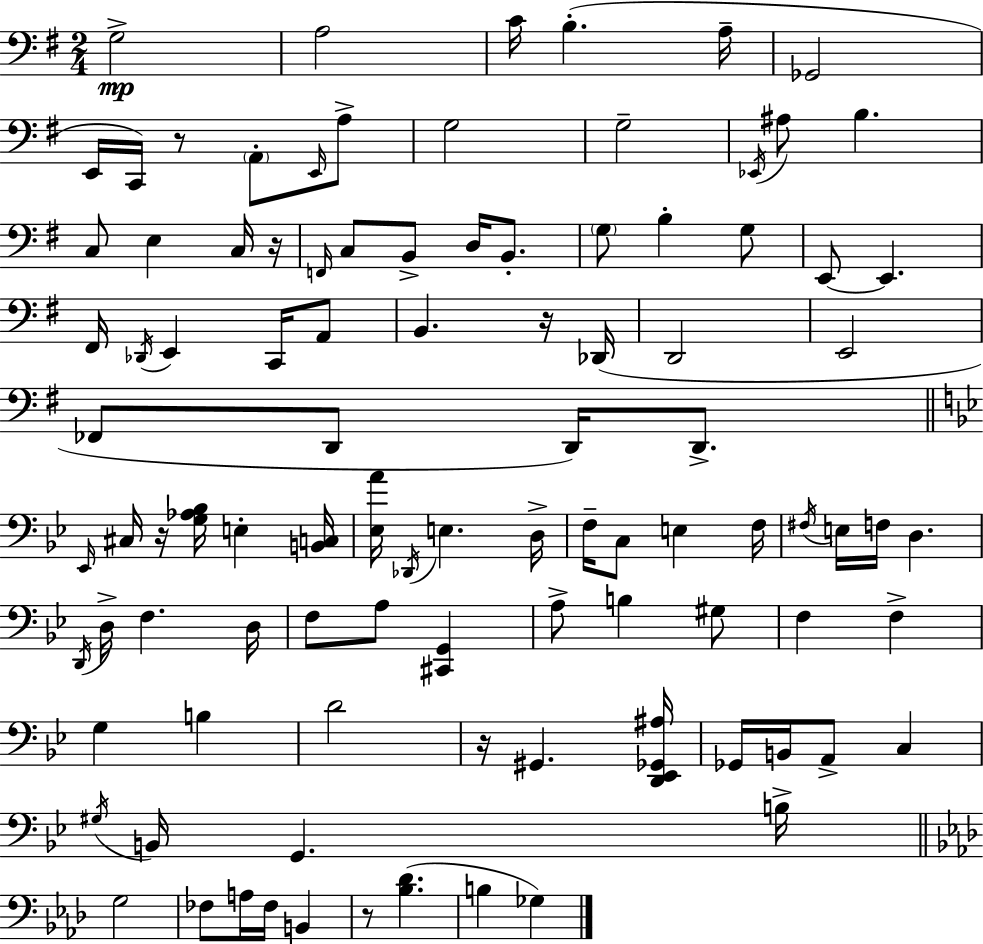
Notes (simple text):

G3/h A3/h C4/s B3/q. A3/s Gb2/h E2/s C2/s R/e A2/e {E2/s} A3/e G3/h G3/h {Eb2/s} A#3/e B3/q. C3/e E3/q C3/s R/s {F2/s} C3/e B2/e D3/s B2/e. G3/e B3/q G3/e E2/e E2/q. F#2/s {Db2/s} E2/q C2/s A2/e B2/q. R/s Db2/s D2/h E2/h Fb2/e D2/e D2/s D2/e. {Eb2/s} C#3/s R/s [G3,Ab3,Bb3]/s E3/q [B2,C3]/s [Eb3,A4]/s {Db2/s} E3/q. D3/s F3/s C3/e E3/q F3/s {F#3/s} E3/s F3/s D3/q. {D2/s} D3/s F3/q. D3/s F3/e A3/e [C#2,G2]/q A3/e B3/q G#3/e F3/q F3/q G3/q B3/q D4/h R/s G#2/q. [D2,Eb2,Gb2,A#3]/s Gb2/s B2/s A2/e C3/q {G#3/s} B2/s G2/q. B3/s G3/h Fb3/e A3/s Fb3/s B2/q R/e [Bb3,Db4]/q. B3/q Gb3/q